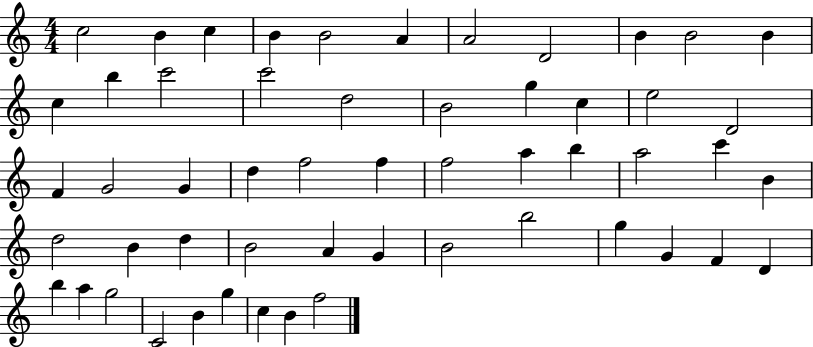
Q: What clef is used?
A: treble